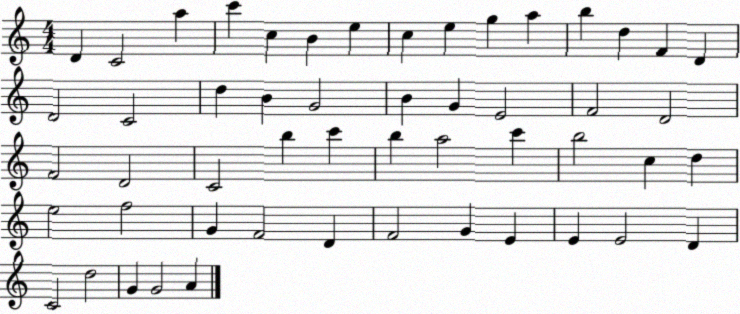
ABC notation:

X:1
T:
M:4/4
L:1/8
K:C
D2 C4 a2 | c'2 c2 B2 e2 | c2 e2 g2 a2 | b2 d2 F2 D2 |
D4 C4 | d2 B2 G4 | B2 G2 E4 | F4 D4 |
F4 D4 | C4 b2 c'2 | b2 a4 c'2 | b4 c2 d2 |
e4 f4 | G2 F4 D2 | F4 G2 E2 | E2 E4 D2 |
C4 d4 | G2 G4 A2 |]